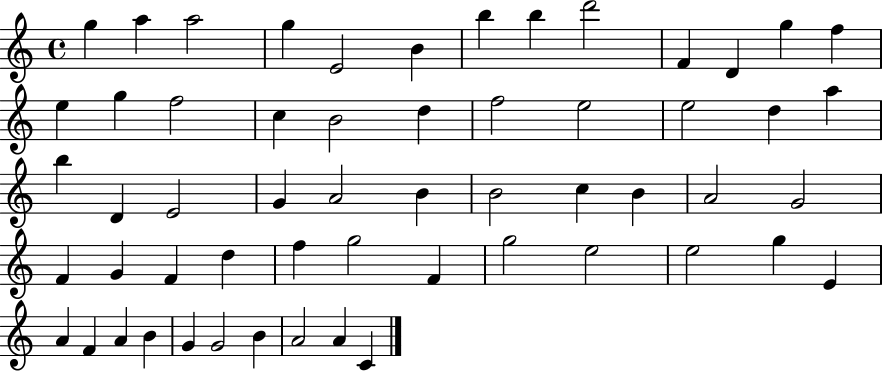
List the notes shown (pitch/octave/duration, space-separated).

G5/q A5/q A5/h G5/q E4/h B4/q B5/q B5/q D6/h F4/q D4/q G5/q F5/q E5/q G5/q F5/h C5/q B4/h D5/q F5/h E5/h E5/h D5/q A5/q B5/q D4/q E4/h G4/q A4/h B4/q B4/h C5/q B4/q A4/h G4/h F4/q G4/q F4/q D5/q F5/q G5/h F4/q G5/h E5/h E5/h G5/q E4/q A4/q F4/q A4/q B4/q G4/q G4/h B4/q A4/h A4/q C4/q